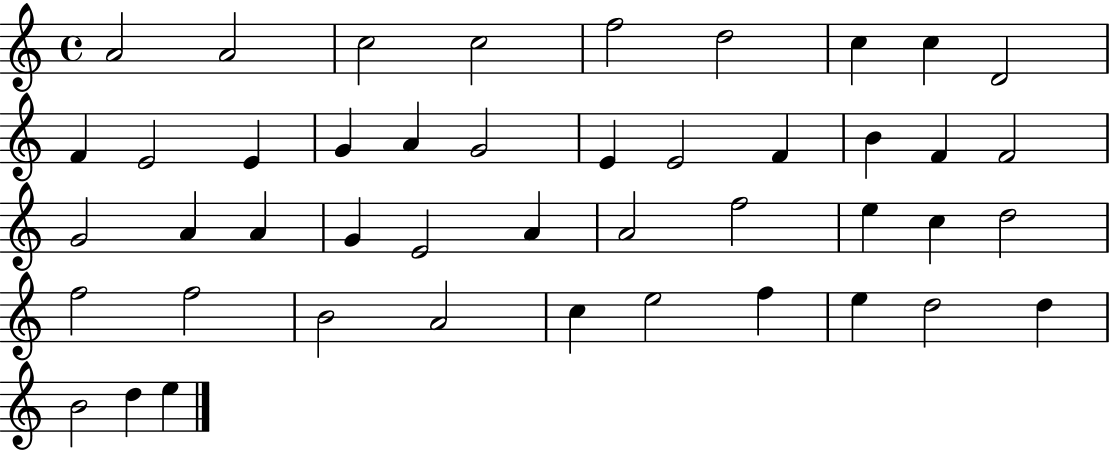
{
  \clef treble
  \time 4/4
  \defaultTimeSignature
  \key c \major
  a'2 a'2 | c''2 c''2 | f''2 d''2 | c''4 c''4 d'2 | \break f'4 e'2 e'4 | g'4 a'4 g'2 | e'4 e'2 f'4 | b'4 f'4 f'2 | \break g'2 a'4 a'4 | g'4 e'2 a'4 | a'2 f''2 | e''4 c''4 d''2 | \break f''2 f''2 | b'2 a'2 | c''4 e''2 f''4 | e''4 d''2 d''4 | \break b'2 d''4 e''4 | \bar "|."
}